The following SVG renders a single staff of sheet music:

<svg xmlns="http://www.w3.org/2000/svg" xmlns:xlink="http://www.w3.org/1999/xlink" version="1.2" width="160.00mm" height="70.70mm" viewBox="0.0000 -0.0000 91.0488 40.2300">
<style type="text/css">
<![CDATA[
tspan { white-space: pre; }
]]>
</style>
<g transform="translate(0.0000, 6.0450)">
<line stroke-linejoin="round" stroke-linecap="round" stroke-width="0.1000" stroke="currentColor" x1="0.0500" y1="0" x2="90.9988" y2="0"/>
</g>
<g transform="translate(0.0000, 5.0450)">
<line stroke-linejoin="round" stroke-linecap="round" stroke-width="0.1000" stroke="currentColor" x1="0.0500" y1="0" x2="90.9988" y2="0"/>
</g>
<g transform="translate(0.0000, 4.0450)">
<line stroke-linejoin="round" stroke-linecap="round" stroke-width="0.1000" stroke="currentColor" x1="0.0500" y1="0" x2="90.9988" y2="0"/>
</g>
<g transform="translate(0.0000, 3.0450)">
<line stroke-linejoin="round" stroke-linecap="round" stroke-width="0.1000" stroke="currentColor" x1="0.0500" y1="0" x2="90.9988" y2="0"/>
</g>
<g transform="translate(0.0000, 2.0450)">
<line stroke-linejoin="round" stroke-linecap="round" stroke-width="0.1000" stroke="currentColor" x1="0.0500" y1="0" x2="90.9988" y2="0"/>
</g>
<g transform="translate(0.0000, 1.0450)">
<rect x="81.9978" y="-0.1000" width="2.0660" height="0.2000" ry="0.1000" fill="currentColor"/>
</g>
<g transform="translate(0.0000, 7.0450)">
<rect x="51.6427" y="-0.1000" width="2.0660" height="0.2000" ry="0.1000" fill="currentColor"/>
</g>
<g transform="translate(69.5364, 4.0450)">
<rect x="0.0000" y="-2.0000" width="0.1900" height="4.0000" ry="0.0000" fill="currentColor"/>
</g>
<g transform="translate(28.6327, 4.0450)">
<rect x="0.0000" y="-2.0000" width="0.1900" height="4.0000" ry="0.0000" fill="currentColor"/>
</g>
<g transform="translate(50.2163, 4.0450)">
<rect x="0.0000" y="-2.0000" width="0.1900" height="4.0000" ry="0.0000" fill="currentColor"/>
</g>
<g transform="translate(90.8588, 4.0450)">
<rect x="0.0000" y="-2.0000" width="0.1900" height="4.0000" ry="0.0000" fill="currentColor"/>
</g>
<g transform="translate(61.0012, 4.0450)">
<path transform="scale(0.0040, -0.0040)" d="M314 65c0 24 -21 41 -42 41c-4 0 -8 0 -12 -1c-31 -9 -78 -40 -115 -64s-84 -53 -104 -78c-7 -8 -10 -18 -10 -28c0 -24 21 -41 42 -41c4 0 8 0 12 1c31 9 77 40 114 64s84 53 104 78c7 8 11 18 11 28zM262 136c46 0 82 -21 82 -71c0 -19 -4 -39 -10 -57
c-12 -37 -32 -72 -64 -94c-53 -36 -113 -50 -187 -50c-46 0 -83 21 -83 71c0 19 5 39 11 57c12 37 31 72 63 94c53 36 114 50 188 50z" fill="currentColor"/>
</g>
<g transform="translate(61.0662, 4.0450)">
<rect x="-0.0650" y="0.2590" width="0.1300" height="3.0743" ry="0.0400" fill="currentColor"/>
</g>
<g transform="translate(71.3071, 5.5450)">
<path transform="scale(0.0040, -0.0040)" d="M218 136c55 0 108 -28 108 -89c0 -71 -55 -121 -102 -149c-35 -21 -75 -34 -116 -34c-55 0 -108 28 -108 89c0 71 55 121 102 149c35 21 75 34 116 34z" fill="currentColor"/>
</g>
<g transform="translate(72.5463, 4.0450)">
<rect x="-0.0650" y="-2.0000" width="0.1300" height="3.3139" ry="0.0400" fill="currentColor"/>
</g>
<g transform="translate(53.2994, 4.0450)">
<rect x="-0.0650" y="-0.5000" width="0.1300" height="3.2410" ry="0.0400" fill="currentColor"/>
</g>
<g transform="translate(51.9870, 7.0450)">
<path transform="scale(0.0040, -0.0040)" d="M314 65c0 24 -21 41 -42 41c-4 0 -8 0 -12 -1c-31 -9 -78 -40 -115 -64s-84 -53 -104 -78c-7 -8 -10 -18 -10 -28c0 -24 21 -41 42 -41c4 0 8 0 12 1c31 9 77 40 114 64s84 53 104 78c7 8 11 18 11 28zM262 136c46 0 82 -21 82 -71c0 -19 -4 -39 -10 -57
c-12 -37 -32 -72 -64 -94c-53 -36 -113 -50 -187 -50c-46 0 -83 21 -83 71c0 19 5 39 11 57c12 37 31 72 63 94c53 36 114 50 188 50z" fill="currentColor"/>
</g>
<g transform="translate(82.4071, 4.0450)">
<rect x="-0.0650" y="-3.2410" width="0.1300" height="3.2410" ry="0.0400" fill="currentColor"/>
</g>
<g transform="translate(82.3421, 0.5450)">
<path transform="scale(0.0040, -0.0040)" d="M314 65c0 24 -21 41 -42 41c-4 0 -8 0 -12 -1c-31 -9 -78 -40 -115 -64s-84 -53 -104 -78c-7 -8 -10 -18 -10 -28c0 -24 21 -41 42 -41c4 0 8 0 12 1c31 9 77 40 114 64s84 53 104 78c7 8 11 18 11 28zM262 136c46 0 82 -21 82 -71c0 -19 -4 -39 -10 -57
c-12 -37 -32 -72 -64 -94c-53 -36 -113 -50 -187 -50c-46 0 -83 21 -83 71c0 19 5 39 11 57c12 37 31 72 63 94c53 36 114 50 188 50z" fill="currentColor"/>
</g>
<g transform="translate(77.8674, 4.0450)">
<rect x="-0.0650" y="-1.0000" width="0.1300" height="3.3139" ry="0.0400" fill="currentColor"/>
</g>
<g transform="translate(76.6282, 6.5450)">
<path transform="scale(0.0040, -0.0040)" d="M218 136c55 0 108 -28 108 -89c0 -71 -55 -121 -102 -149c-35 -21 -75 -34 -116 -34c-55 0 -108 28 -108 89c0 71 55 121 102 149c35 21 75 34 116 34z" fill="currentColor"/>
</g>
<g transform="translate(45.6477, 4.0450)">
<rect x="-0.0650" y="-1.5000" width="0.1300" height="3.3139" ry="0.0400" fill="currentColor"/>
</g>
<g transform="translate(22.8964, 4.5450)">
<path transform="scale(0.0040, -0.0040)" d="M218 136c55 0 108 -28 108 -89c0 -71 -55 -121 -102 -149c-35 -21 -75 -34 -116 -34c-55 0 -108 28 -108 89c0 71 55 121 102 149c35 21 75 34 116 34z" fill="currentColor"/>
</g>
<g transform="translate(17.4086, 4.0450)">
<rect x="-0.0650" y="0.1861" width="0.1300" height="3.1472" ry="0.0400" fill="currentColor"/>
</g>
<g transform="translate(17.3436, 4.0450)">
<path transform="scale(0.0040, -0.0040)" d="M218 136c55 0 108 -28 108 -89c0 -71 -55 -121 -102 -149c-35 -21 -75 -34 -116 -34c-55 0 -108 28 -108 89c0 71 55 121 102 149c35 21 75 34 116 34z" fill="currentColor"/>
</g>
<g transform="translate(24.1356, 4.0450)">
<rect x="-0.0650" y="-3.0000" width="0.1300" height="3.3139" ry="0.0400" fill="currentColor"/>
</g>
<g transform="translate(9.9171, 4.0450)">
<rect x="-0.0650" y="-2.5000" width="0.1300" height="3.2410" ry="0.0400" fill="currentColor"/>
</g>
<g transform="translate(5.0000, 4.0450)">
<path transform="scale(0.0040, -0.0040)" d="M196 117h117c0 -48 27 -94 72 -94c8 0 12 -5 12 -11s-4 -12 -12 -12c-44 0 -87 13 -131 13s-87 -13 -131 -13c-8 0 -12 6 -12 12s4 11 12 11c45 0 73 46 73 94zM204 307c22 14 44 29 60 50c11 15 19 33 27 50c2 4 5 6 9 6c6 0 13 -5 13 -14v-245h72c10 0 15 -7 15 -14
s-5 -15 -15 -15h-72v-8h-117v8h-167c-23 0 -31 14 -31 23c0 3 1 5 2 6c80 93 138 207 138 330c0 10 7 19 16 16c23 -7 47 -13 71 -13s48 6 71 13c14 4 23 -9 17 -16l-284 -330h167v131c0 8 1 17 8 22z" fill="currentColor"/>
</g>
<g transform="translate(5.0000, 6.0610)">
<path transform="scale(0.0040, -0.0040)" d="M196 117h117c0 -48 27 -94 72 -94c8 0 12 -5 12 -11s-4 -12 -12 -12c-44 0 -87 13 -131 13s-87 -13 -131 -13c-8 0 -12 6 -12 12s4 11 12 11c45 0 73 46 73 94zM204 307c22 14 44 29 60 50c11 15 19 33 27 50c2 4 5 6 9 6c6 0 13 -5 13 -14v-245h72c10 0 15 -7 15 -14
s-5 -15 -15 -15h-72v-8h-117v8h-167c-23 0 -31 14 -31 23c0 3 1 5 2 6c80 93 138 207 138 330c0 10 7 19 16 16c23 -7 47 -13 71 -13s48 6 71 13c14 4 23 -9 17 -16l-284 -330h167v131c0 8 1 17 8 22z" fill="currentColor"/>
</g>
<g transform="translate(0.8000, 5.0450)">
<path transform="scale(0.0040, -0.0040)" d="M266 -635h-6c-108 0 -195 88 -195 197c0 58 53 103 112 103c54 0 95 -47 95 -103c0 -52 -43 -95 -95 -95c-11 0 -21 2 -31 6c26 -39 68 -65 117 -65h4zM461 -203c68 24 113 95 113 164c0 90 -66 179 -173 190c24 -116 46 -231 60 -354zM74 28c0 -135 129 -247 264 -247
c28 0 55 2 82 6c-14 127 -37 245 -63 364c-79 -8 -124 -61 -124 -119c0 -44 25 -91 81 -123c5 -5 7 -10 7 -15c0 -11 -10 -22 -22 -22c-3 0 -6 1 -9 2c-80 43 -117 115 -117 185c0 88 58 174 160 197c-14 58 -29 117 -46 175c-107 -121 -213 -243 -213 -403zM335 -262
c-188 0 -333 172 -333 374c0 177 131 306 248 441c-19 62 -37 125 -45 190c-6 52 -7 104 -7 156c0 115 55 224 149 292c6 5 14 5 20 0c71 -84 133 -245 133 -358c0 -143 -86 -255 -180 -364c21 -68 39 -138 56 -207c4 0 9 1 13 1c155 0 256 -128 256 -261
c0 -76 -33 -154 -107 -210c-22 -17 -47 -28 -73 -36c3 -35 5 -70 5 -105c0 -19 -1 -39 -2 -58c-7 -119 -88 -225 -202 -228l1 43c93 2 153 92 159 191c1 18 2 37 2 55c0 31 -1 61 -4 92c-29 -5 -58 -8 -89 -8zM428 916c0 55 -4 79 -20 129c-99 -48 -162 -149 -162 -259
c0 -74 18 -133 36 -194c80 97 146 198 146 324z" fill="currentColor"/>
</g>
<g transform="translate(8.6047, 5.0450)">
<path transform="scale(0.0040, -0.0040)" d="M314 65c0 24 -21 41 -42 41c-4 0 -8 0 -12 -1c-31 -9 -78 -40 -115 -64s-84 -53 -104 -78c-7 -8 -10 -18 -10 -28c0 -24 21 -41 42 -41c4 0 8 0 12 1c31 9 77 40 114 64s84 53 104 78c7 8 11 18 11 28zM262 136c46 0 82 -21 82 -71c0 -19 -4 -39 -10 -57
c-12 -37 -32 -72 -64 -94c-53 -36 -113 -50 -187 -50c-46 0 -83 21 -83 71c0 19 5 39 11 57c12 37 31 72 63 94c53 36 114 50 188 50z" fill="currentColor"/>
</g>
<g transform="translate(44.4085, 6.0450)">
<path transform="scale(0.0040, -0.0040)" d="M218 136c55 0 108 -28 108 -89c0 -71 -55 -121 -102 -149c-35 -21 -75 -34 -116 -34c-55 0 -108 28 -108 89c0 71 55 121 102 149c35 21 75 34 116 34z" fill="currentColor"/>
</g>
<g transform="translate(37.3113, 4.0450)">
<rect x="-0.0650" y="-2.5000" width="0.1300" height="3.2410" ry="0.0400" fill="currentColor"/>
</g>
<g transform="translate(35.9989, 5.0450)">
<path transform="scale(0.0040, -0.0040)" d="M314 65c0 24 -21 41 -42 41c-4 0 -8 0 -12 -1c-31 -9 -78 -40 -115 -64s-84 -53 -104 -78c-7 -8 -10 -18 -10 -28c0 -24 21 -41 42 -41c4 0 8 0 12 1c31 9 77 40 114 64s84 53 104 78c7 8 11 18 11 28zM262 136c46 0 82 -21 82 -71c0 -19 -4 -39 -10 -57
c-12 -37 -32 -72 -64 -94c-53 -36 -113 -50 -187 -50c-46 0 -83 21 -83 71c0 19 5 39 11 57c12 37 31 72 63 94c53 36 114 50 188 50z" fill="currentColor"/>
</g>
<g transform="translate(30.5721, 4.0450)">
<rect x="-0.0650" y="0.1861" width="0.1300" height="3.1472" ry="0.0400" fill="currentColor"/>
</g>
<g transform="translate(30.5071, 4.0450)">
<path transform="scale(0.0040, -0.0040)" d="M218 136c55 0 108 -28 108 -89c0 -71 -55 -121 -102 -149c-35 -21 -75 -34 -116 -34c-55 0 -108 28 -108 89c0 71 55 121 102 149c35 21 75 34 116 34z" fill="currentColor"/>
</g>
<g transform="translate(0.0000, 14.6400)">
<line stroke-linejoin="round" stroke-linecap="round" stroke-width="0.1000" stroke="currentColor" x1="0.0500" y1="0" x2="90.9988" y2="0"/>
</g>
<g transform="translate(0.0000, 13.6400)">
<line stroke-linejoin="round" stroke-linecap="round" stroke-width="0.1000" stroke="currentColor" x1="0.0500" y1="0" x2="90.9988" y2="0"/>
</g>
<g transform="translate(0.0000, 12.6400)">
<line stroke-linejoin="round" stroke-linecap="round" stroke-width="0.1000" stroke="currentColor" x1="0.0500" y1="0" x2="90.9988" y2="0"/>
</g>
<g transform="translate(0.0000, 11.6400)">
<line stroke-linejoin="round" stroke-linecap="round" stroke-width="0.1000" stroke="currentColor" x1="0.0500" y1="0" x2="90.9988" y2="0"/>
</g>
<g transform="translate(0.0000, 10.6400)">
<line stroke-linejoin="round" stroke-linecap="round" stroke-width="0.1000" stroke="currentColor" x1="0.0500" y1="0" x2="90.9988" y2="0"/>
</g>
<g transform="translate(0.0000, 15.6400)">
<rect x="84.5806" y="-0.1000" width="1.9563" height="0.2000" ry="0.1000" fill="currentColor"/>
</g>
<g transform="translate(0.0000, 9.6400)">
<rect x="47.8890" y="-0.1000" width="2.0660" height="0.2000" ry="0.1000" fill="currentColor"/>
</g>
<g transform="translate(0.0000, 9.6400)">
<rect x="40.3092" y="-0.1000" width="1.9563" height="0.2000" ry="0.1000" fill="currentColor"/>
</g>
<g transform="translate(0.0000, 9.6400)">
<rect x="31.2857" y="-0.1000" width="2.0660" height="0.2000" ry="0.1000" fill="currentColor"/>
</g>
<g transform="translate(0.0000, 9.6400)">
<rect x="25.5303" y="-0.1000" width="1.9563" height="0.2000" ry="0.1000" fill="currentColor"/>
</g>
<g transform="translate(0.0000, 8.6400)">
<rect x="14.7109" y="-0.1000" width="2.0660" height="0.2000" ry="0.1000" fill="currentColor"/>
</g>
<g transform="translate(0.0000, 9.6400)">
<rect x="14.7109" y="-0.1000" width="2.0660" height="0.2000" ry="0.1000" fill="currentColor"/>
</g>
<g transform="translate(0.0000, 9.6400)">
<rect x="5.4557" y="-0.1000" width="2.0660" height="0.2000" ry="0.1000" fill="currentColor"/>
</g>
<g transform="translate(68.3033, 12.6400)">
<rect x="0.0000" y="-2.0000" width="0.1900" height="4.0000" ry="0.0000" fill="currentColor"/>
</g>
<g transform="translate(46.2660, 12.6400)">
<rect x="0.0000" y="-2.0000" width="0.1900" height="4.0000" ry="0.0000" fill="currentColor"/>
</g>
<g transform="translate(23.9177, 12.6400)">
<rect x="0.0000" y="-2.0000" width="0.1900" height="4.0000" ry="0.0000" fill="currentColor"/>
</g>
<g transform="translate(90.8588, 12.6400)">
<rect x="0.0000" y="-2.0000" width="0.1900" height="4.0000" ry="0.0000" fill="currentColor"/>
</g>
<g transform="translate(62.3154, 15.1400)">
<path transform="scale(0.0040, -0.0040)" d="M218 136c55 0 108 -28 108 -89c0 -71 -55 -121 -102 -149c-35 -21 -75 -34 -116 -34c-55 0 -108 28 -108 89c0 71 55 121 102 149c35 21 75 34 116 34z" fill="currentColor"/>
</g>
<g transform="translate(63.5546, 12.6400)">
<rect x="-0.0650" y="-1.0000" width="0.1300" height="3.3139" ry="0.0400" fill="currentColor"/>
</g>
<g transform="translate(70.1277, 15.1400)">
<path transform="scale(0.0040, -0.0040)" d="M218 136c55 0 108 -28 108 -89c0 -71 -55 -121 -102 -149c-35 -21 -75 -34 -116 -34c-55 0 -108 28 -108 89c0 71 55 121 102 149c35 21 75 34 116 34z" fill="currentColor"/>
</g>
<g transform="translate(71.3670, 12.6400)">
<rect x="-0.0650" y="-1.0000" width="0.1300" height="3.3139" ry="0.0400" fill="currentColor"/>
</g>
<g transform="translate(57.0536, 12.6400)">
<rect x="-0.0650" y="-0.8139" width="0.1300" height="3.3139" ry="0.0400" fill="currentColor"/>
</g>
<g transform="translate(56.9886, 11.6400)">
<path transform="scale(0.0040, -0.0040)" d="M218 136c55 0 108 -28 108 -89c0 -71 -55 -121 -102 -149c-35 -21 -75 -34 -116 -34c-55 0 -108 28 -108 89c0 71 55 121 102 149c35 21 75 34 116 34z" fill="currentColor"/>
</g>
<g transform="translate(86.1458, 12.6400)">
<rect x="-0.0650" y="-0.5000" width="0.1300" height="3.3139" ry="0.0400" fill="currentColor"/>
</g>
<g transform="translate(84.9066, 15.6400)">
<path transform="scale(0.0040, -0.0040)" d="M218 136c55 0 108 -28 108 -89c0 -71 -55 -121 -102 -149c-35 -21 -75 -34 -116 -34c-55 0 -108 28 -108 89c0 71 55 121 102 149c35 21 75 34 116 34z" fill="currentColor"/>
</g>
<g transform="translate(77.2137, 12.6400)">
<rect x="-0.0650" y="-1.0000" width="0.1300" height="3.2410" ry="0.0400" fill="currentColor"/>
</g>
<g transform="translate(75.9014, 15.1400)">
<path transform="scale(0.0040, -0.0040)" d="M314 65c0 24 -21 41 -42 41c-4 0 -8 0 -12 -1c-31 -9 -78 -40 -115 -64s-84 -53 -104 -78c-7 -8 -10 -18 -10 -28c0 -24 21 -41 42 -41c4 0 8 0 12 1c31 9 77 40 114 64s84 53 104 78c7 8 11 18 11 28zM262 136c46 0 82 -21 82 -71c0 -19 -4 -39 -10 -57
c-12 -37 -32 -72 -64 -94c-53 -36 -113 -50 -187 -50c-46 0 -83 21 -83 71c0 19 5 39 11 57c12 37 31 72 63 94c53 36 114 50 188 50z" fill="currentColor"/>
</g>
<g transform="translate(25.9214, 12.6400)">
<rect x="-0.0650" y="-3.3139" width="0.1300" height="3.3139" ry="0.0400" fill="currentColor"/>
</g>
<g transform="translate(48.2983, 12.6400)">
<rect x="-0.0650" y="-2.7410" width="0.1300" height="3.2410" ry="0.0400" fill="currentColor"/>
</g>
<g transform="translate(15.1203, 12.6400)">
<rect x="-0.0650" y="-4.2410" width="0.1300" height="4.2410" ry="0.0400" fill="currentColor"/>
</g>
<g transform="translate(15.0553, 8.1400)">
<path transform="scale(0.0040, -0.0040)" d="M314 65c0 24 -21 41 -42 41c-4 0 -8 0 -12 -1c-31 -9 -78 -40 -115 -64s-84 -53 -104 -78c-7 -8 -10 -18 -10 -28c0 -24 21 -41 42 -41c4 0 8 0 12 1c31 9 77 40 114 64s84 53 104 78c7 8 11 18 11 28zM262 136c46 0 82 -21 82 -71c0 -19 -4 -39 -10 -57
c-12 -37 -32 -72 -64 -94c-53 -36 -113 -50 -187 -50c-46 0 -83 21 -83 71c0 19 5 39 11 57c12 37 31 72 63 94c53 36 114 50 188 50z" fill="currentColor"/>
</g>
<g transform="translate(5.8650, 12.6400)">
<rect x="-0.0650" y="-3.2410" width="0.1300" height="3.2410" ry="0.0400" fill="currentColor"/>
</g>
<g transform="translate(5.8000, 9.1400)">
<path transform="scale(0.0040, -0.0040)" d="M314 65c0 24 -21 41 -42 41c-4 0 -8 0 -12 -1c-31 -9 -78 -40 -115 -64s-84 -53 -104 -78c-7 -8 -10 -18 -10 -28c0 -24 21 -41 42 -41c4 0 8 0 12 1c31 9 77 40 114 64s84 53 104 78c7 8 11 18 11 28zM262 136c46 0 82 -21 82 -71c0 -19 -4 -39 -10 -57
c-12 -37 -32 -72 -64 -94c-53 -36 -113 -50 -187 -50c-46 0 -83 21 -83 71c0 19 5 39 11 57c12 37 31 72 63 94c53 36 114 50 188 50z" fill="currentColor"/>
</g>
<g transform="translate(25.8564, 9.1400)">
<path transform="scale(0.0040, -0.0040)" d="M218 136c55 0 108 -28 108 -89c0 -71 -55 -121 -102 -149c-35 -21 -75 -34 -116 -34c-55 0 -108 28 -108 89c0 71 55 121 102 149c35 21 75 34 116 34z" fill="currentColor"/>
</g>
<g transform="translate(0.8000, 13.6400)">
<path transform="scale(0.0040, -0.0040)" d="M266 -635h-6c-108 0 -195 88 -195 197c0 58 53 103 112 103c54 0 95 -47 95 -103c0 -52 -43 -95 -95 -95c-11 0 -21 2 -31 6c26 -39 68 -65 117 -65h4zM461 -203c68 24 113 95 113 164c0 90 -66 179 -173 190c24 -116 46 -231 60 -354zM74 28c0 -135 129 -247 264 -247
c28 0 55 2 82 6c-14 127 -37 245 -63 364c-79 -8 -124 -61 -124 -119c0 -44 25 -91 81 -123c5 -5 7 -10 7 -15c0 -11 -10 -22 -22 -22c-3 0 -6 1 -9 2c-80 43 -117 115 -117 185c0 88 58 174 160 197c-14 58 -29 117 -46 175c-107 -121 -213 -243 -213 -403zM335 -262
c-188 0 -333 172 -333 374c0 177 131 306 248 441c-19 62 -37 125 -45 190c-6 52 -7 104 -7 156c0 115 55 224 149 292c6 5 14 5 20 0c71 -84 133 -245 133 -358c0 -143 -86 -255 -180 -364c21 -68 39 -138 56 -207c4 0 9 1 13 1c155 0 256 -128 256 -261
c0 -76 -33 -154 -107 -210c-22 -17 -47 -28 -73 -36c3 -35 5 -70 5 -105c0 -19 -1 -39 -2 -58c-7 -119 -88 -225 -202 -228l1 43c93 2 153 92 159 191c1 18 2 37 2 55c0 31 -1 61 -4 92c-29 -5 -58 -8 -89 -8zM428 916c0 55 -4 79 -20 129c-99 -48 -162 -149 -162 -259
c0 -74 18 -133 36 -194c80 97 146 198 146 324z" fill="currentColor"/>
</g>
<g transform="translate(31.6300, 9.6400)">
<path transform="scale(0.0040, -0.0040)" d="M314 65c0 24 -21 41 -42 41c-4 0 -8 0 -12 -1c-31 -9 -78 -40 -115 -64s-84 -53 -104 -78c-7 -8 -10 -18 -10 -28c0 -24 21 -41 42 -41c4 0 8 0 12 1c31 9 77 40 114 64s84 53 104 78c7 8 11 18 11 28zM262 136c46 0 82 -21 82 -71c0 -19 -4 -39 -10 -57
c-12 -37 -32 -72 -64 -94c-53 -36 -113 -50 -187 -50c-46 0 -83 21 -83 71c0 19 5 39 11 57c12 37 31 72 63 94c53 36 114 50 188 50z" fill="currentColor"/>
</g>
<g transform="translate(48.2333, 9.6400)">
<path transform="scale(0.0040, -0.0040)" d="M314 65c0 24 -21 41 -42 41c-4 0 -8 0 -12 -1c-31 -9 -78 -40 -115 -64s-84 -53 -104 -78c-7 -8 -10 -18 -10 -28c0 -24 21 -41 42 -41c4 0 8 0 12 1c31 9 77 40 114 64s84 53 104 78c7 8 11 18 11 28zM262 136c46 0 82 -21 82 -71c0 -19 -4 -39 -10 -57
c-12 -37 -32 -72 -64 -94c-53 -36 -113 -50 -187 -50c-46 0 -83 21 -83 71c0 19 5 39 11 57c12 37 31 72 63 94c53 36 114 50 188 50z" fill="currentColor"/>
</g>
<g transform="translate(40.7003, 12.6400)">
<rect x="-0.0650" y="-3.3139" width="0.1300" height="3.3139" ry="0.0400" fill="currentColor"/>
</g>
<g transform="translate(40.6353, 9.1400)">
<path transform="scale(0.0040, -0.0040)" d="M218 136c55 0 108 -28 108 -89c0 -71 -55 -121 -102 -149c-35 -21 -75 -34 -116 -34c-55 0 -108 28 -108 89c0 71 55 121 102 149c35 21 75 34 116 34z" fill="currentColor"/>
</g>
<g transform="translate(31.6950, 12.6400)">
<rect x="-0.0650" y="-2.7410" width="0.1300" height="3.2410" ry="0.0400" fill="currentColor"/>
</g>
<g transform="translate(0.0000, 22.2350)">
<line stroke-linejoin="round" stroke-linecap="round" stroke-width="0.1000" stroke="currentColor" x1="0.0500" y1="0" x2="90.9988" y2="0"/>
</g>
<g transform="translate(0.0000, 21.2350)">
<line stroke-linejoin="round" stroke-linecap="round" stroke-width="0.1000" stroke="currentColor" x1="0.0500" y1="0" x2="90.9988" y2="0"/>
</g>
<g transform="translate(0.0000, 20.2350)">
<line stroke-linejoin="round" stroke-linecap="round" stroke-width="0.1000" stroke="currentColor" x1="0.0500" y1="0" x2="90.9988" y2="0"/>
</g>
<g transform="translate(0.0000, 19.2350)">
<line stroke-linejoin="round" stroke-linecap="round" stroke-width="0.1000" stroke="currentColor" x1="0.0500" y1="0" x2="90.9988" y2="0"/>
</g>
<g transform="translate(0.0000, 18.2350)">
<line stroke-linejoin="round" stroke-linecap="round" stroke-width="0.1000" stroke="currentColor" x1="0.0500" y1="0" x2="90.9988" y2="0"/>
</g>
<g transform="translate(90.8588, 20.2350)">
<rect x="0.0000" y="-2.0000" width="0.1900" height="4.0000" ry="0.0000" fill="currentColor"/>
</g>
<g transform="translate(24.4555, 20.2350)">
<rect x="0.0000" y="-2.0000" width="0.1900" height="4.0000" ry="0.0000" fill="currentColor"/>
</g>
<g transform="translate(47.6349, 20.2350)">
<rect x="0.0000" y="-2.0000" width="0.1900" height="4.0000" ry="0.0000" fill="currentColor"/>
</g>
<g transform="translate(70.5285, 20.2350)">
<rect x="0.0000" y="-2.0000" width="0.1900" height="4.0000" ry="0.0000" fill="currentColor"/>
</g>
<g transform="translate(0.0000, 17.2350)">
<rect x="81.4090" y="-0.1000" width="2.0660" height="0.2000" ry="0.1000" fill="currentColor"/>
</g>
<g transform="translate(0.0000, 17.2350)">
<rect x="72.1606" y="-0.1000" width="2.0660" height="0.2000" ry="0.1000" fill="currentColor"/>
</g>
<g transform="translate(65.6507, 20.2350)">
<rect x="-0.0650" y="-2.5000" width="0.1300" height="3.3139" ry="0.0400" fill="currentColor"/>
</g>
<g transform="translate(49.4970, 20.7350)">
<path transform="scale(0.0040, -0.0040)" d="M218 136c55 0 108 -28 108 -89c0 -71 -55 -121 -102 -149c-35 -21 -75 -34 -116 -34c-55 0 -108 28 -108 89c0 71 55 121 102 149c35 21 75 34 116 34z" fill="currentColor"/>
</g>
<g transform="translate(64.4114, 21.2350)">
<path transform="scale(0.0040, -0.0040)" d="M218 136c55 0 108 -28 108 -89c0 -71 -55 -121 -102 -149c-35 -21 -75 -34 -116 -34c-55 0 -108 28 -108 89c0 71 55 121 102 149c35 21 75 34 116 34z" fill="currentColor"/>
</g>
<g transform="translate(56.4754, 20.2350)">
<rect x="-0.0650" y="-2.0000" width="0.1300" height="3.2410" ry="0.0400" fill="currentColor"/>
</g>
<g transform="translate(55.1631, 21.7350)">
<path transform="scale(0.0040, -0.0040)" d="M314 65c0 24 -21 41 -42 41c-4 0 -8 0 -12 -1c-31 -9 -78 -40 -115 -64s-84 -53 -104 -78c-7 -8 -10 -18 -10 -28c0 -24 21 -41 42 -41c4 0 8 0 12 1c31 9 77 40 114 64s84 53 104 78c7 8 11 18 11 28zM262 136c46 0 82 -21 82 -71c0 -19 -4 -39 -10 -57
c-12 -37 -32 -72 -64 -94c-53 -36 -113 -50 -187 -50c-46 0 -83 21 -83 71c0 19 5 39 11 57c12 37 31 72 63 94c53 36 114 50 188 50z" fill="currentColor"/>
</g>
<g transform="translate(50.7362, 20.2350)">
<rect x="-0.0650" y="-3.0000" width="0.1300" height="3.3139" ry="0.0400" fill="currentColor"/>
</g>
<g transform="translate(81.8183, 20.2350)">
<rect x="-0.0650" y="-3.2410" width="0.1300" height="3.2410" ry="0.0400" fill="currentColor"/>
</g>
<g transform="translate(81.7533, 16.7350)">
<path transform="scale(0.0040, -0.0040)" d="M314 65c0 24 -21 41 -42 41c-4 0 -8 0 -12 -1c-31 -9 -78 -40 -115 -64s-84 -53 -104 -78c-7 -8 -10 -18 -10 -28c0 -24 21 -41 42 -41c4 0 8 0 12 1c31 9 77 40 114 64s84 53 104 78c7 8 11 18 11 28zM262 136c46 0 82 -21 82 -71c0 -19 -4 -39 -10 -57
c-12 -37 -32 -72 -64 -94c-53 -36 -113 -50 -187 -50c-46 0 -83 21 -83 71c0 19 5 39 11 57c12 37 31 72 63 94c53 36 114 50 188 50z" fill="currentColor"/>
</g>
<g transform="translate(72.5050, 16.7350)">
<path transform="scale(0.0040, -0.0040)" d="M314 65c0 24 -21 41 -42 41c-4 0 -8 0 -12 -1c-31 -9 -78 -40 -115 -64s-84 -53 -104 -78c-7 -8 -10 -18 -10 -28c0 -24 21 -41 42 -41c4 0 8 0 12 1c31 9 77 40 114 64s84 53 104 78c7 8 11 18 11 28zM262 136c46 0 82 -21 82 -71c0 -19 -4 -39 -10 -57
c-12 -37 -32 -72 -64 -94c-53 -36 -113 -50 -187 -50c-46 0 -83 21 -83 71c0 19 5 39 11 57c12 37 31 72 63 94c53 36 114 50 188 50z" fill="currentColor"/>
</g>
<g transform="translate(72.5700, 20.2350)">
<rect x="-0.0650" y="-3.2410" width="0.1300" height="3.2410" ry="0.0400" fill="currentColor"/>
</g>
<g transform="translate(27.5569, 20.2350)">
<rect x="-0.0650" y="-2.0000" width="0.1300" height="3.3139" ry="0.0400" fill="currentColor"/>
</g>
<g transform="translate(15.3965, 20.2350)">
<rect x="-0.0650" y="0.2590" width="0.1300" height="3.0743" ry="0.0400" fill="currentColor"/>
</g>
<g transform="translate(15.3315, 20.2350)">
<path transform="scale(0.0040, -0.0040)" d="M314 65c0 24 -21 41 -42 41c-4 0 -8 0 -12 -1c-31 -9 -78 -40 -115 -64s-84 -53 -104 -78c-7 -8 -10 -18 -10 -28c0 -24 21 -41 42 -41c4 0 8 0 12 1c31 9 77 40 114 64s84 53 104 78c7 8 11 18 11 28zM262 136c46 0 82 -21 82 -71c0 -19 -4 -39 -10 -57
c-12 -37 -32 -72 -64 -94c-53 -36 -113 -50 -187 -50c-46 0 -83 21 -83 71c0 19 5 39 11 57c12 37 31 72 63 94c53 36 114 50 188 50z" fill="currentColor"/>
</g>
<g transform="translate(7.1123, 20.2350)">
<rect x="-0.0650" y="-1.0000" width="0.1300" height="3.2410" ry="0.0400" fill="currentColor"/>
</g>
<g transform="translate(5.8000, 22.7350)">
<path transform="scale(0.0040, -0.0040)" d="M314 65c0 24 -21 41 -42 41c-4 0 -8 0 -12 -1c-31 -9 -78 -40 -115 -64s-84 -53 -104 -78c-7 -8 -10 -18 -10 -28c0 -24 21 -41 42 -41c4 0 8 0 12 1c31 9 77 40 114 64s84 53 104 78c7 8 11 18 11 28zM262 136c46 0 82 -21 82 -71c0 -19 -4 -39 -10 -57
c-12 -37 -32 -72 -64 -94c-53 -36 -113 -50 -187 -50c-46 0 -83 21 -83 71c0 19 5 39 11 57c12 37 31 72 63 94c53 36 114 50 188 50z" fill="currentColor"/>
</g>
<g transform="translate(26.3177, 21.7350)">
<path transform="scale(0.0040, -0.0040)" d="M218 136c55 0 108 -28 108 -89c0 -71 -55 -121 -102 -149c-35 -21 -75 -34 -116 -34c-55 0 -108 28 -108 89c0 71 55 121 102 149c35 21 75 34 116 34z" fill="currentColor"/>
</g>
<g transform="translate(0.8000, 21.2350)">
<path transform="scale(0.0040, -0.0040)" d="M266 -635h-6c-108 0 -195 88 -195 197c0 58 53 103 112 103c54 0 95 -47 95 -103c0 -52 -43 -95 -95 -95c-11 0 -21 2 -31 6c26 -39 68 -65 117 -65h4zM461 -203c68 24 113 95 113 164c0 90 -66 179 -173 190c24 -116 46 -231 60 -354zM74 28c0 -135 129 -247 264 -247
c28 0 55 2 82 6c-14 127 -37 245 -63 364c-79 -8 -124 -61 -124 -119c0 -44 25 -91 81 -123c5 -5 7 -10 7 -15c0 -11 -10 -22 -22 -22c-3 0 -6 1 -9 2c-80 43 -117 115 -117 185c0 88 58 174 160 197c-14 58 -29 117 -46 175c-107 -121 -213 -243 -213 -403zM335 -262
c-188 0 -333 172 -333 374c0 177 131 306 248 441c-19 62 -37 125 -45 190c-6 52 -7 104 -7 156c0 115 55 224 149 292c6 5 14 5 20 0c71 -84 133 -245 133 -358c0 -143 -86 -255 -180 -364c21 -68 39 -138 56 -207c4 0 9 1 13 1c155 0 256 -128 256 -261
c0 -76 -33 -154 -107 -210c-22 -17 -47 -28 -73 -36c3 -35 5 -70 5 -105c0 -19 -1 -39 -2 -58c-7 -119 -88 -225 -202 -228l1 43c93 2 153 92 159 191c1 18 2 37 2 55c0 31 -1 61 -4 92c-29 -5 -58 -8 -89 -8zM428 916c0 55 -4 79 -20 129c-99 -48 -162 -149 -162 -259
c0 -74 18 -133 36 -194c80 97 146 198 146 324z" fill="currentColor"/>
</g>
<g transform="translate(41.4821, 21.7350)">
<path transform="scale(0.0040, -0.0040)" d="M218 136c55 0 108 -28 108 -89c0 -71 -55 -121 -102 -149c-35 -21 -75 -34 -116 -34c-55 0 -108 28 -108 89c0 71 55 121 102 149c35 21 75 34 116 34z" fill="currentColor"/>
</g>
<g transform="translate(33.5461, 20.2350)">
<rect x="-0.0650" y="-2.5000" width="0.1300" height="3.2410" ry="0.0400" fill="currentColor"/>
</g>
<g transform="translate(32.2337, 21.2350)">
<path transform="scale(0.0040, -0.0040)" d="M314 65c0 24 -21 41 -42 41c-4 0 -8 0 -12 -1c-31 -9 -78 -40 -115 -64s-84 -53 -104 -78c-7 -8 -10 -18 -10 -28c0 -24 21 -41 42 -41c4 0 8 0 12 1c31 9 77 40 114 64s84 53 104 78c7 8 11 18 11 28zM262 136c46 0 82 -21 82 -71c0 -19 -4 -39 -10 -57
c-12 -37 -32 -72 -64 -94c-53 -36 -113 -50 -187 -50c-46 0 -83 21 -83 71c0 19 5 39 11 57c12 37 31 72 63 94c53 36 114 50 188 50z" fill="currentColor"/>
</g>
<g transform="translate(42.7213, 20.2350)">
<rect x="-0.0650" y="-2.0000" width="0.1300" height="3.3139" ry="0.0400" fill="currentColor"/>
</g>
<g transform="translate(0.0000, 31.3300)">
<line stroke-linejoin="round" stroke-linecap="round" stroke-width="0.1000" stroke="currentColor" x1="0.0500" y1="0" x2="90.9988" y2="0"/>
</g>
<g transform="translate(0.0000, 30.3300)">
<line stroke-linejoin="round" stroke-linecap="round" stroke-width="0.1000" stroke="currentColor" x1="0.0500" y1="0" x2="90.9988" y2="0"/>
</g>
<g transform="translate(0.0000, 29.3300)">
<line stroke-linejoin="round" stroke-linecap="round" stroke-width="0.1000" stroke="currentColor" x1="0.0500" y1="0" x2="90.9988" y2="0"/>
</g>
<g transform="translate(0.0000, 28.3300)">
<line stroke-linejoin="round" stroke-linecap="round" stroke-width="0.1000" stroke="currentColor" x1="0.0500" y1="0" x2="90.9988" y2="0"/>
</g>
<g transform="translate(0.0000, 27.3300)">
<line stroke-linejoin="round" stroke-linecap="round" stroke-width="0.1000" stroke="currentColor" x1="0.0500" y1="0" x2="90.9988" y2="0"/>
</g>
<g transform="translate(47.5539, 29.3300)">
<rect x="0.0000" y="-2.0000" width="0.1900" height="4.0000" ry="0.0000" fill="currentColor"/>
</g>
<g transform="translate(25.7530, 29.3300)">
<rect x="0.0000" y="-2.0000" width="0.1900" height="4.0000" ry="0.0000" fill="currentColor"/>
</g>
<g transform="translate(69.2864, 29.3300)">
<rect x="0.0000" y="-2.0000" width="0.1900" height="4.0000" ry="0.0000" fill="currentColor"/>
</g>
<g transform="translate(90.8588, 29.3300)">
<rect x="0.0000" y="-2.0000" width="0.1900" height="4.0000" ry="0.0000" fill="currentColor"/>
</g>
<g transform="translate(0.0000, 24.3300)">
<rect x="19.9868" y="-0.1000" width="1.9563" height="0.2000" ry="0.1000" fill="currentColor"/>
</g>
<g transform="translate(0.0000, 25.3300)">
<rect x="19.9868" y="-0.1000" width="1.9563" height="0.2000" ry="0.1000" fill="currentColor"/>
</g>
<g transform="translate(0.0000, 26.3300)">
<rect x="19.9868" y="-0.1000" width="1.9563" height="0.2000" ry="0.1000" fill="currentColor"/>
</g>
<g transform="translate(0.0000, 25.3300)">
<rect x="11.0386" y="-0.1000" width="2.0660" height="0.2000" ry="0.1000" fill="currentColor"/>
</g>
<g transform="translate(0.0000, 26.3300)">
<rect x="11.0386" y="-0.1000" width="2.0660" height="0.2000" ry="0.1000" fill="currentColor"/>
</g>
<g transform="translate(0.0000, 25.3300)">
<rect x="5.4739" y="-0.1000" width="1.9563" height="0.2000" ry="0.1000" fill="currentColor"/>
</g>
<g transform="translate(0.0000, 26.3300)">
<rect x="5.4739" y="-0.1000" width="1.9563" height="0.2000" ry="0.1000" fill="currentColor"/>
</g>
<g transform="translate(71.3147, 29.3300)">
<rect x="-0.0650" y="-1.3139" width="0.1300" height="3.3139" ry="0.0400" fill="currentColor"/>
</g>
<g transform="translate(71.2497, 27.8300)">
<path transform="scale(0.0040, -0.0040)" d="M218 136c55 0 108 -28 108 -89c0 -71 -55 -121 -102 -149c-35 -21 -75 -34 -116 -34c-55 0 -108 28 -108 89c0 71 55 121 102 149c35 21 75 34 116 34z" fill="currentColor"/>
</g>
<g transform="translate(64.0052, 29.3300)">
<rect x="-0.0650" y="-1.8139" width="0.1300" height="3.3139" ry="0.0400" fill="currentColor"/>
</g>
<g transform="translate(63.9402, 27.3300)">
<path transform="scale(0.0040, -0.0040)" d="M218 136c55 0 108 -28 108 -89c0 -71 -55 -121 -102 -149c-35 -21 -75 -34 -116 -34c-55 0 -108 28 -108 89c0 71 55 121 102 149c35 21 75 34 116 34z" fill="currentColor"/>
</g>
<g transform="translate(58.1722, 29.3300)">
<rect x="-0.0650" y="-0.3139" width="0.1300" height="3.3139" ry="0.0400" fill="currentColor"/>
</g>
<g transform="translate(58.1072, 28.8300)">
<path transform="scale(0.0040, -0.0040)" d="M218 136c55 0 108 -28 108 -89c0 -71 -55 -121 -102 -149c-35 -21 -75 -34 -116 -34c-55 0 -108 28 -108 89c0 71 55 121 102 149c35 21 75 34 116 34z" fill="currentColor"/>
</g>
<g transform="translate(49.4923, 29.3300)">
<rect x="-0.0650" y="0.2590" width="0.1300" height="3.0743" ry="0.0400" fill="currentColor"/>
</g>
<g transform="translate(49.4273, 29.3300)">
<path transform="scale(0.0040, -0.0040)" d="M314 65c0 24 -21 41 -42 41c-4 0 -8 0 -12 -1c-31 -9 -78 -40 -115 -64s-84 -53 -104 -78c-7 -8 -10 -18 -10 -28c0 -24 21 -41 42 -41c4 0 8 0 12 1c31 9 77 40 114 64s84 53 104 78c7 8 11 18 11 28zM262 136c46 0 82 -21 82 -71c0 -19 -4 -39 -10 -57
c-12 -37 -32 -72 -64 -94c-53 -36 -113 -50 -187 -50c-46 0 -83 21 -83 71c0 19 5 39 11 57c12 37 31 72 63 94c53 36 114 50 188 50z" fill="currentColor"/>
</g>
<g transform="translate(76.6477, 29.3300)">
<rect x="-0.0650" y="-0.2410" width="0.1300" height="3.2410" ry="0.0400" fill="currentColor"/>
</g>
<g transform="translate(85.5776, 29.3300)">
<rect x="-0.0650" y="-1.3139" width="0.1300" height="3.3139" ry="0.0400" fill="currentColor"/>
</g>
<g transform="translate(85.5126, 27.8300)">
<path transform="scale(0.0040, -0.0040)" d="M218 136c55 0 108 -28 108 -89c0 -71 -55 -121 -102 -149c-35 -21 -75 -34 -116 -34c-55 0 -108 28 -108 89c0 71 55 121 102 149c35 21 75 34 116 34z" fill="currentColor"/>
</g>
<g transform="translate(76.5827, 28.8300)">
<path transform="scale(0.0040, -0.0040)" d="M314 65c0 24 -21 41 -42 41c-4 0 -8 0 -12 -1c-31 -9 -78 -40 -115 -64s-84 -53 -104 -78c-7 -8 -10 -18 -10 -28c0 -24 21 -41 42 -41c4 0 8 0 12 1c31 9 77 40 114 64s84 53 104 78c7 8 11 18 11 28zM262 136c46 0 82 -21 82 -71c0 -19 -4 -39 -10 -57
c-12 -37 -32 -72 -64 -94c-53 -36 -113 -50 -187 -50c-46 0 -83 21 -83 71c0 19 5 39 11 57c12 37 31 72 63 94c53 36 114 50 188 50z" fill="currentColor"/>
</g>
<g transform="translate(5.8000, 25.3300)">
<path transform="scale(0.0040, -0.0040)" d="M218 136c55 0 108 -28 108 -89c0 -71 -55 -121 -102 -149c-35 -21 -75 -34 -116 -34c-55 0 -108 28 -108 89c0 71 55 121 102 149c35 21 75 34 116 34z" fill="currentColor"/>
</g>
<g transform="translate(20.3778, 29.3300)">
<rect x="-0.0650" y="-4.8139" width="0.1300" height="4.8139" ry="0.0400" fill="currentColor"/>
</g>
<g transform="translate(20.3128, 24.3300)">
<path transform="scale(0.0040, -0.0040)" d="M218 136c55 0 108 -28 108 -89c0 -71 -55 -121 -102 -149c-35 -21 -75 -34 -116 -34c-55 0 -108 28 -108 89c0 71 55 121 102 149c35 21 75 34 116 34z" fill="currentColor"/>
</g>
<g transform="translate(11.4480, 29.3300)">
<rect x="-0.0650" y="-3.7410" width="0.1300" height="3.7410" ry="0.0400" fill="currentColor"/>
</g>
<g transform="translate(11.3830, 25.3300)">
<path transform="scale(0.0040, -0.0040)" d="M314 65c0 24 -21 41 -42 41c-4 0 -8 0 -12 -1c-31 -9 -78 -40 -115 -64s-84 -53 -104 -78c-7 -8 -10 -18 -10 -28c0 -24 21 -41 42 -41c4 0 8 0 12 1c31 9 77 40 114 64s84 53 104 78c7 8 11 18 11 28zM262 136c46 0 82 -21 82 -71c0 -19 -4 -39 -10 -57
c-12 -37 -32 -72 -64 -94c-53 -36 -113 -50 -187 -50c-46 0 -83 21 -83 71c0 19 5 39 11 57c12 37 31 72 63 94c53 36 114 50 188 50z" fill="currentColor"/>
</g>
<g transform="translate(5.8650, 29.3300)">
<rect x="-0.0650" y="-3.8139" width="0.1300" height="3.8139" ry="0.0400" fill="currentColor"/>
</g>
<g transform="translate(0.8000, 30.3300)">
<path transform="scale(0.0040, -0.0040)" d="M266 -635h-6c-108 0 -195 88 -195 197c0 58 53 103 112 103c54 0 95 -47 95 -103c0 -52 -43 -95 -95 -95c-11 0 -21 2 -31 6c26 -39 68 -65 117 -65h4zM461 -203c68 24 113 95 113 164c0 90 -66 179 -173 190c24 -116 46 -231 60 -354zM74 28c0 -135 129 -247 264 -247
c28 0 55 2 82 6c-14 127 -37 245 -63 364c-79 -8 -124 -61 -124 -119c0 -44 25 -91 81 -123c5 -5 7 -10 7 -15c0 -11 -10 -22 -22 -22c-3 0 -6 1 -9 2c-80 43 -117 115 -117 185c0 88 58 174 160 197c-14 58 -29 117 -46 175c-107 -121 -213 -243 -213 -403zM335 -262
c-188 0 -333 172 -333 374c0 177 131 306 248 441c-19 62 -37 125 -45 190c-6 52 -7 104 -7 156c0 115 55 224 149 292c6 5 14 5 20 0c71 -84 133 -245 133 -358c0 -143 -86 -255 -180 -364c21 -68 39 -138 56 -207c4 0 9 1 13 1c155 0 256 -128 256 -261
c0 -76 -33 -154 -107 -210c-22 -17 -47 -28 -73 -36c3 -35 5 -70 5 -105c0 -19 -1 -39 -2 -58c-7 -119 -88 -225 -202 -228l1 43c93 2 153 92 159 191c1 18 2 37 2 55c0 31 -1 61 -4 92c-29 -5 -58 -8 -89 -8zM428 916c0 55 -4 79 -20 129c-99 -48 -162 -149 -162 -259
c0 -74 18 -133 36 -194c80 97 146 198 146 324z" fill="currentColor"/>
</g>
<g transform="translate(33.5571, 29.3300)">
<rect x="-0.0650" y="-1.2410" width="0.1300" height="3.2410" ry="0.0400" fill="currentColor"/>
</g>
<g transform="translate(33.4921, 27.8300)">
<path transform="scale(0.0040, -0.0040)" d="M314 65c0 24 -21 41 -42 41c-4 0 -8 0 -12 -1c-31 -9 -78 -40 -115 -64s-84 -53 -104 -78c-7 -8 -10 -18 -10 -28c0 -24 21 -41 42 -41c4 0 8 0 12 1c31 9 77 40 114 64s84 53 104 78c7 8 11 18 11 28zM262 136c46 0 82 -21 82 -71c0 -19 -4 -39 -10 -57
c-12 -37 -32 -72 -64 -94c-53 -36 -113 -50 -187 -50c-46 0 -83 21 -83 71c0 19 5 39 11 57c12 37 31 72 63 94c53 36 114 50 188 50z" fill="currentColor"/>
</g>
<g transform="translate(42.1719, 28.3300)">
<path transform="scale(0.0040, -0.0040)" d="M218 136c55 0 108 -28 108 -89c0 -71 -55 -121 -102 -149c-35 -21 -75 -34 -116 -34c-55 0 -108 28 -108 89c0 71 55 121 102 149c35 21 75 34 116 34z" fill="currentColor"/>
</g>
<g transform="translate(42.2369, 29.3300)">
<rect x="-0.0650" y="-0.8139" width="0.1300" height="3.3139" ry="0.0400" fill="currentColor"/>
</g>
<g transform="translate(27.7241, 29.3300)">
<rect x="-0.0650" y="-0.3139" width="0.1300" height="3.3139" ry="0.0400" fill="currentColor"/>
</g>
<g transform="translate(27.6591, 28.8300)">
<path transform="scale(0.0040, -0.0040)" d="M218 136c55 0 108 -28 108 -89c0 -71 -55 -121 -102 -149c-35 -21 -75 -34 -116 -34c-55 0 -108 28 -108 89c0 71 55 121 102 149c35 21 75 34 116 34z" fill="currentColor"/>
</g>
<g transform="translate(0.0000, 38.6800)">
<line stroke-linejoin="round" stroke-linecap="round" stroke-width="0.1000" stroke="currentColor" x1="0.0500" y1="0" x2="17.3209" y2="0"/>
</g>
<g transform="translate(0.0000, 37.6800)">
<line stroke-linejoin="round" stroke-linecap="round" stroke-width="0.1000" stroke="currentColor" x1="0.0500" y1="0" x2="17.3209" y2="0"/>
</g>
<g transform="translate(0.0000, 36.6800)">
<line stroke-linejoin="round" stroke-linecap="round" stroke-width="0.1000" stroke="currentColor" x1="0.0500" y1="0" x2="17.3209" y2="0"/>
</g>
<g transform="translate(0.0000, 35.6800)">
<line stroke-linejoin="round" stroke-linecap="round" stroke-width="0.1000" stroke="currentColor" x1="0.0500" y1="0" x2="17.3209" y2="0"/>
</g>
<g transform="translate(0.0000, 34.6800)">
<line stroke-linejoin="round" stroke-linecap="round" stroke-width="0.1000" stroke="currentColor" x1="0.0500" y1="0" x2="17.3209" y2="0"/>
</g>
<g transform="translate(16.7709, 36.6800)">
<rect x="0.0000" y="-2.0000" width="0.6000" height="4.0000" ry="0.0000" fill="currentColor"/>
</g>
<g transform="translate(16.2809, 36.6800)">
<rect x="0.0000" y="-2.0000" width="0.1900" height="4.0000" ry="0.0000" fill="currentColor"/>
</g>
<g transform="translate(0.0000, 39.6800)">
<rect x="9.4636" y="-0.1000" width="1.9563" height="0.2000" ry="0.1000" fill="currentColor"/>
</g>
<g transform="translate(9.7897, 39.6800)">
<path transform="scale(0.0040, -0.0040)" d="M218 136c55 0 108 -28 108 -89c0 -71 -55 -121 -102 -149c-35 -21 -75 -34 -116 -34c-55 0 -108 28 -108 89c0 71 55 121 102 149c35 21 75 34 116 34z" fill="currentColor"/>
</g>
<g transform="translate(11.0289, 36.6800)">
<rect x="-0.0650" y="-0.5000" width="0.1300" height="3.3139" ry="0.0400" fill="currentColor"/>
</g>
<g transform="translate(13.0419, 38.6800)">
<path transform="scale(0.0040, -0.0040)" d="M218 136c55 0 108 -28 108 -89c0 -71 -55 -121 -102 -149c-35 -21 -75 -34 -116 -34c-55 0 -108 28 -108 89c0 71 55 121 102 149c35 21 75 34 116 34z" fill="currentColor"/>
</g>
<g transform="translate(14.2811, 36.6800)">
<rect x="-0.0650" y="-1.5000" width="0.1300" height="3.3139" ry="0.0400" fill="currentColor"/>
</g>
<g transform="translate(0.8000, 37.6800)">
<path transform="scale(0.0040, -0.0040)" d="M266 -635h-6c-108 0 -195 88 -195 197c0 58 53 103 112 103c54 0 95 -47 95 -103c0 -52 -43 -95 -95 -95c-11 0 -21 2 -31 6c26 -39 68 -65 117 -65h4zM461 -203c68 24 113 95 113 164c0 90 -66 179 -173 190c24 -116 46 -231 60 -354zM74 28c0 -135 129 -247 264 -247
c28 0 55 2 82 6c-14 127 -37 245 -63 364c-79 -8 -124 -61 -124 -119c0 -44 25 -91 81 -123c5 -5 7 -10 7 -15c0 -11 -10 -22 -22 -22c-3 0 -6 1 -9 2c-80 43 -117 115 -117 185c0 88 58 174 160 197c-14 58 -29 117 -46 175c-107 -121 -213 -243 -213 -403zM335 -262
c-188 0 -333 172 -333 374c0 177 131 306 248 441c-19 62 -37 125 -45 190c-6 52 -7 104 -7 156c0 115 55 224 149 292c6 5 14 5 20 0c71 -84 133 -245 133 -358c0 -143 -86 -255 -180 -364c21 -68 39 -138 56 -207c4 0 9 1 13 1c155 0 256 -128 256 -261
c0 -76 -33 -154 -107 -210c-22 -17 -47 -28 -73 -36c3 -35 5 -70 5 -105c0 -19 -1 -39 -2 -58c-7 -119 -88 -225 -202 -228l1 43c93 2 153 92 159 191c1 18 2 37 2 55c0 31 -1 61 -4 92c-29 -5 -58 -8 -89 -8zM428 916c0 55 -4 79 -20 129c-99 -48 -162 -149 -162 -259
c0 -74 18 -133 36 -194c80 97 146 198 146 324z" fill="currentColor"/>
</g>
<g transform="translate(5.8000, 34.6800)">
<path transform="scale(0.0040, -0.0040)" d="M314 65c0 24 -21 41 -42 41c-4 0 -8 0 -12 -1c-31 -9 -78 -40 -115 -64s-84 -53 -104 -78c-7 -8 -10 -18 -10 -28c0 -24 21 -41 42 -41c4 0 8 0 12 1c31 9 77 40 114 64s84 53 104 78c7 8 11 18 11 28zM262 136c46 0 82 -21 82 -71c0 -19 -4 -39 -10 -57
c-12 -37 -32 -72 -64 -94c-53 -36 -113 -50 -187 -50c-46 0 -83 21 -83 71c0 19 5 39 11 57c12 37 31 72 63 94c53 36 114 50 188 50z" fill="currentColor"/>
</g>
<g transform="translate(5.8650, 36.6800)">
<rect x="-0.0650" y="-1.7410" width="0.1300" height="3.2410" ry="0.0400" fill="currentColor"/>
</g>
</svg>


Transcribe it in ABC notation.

X:1
T:
M:4/4
L:1/8
K:C
G4 B2 A2 | B2 G4 E2 | C4 B4 | F2 D2 b4 |
b4 d'4 | b2 a4 b2 | a4 d2 D2 | D2 D4 C2 |
D4 B4 | F2 G4 F2 | A2 F4 G2 | b4 b4 |
c'2 c'4 e'2 | c2 e4 d2 | B4 c2 f2 | e2 c4 e2 |
f4 C2 E2 |]